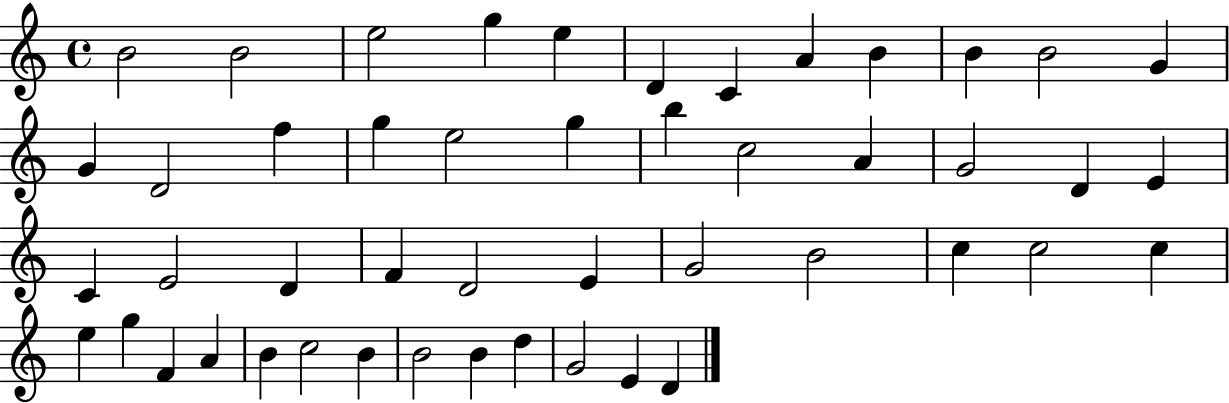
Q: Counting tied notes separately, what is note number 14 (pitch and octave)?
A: D4